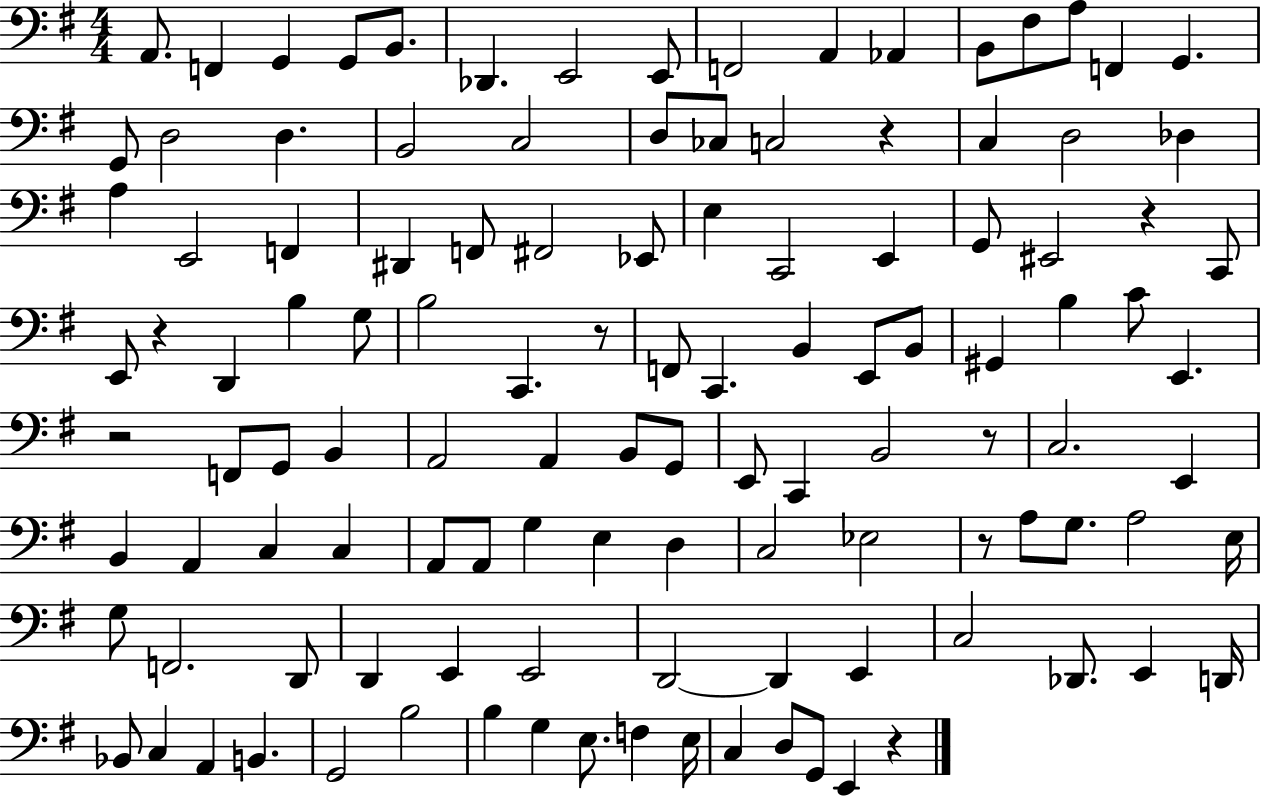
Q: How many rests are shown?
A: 8